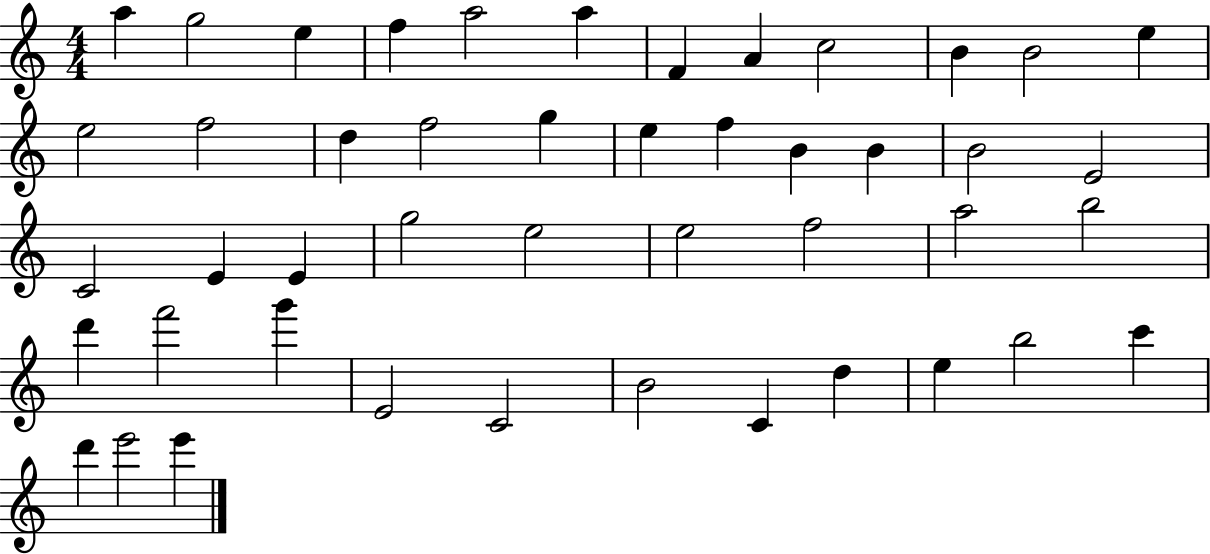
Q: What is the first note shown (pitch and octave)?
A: A5